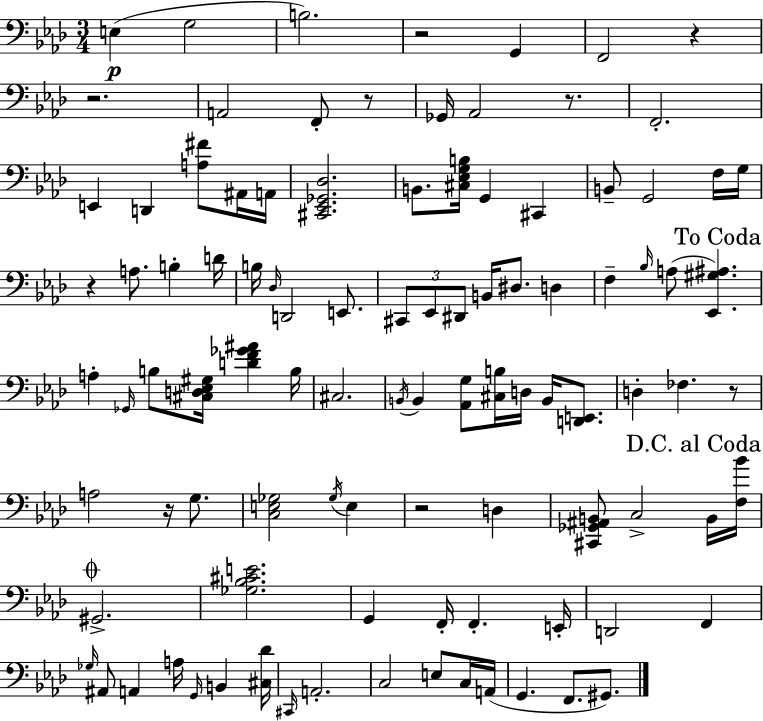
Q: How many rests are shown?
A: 9